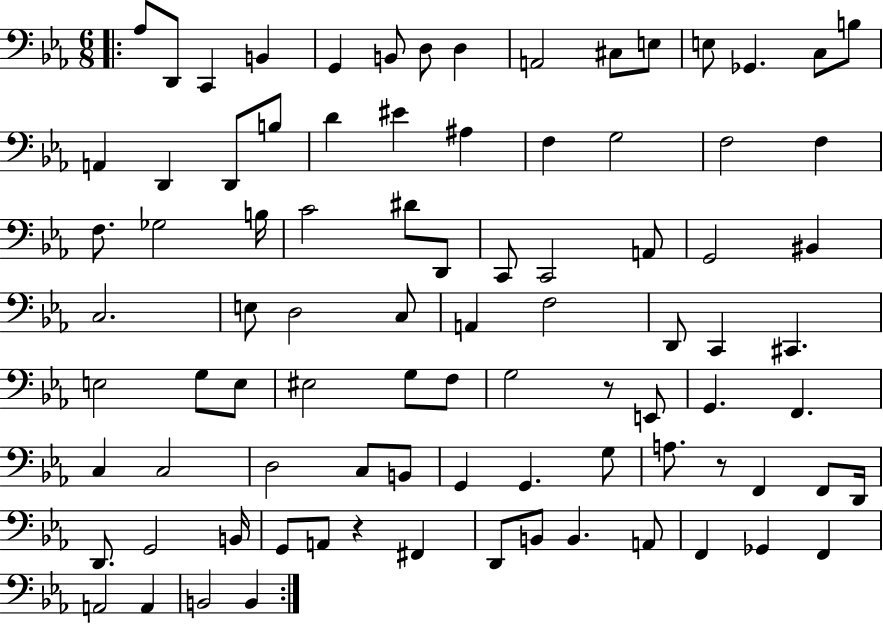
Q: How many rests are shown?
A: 3